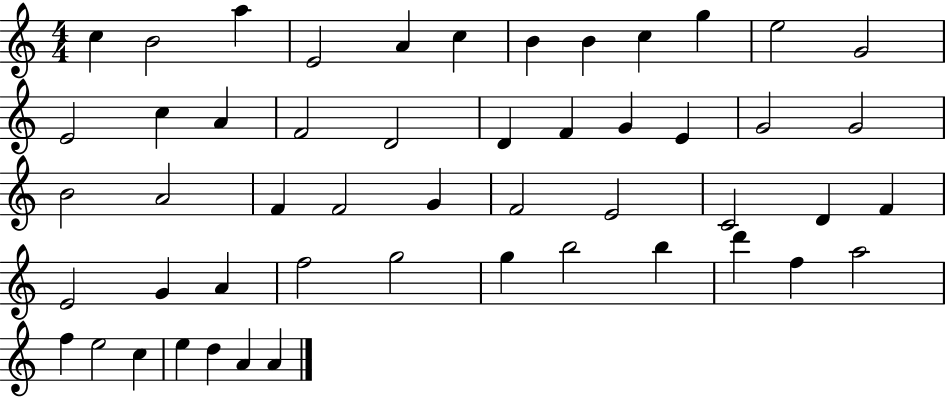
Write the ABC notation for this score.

X:1
T:
M:4/4
L:1/8
K:C
c2 B4 a2 | E4 A2 c2 | B2 B2 c2 g2 | e4 G4 |
E4 c2 A2 | F4 D4 | D2 F2 G2 E2 | G4 G4 |
B4 A4 | F2 F4 G2 | F4 E4 | C4 D2 F2 |
E4 G2 A2 | f4 g4 | g2 b4 b2 | d'2 f2 a4 |
f2 e4 c2 | e2 d2 A2 A2 |]